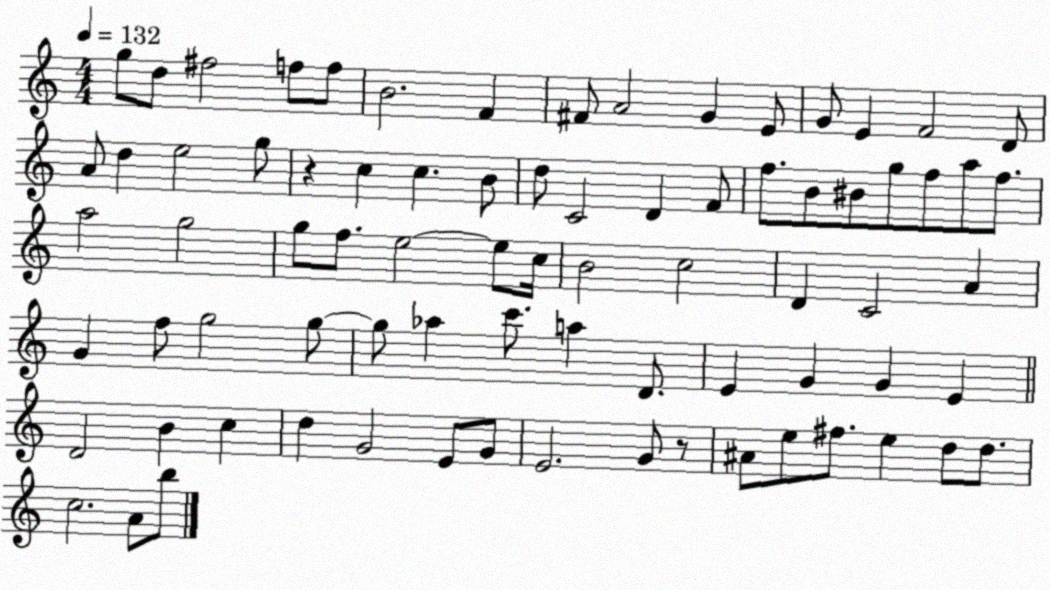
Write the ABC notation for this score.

X:1
T:
M:4/4
L:1/8
Q:1/4=132
K:C
g d ^f4 =f =f | B6 F2 | ^F A4 G2 E | G E2 F4 D |
A d2 e4 g | z2 c2 c3 B | d C4 D2 F | f3/2 B ^B g f a f3/2 |
a4 g4 | g f3/2 e4- e c/2 | B4 c4 | D2 C4 A2 |
G2 f g4 g- | g _a2 c'3/2 =a2 D3/2 | E2 G2 G2 E2 ||
K:C
D4 B2 c2 | d2 G4 E G | E6 G z | ^A e ^f3/2 e2 d d3/2 |
c6 A b |]